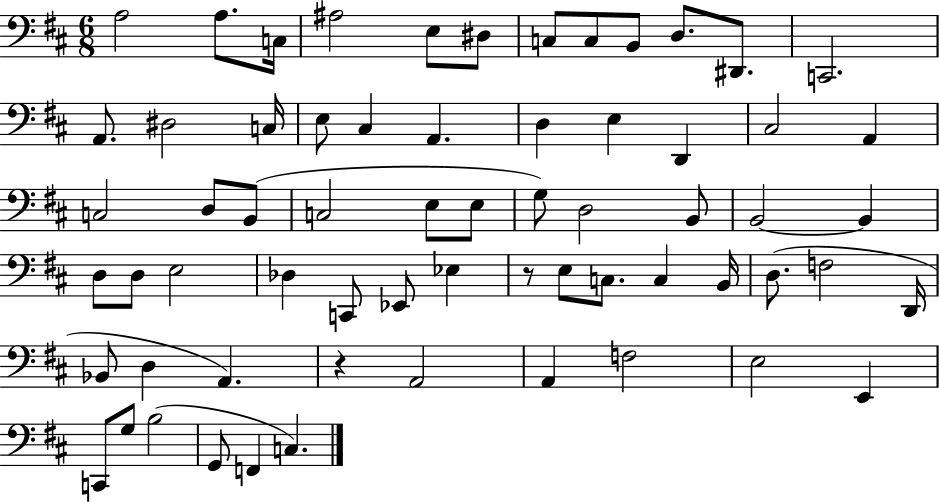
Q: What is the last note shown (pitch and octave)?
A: C3